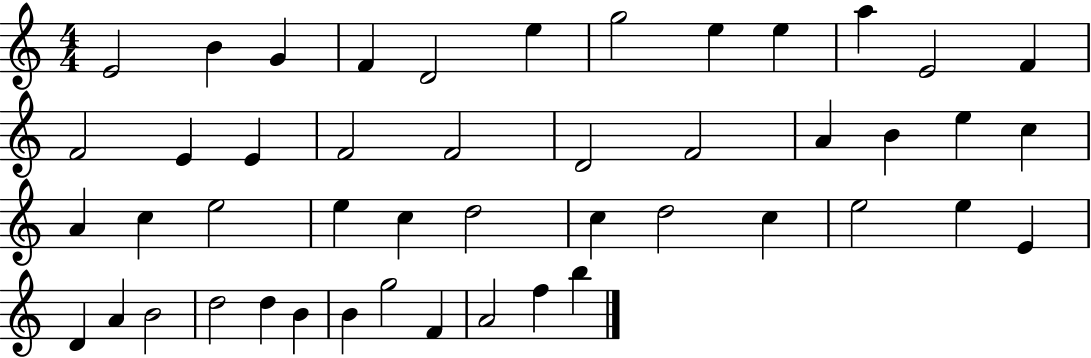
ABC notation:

X:1
T:
M:4/4
L:1/8
K:C
E4 B2 G2 | F2 D4 e2 | g4 e2 e2 | a2 E4 F2 |
F4 E2 E2 | F4 F4 | D4 F4 | A2 B2 e2 c2 |
A2 c2 e4 | e2 c2 d4 | c2 d4 c2 | e4 e2 E2 |
D2 A2 B4 | d4 d2 B2 | B2 g4 F2 | A4 f2 b2 |]